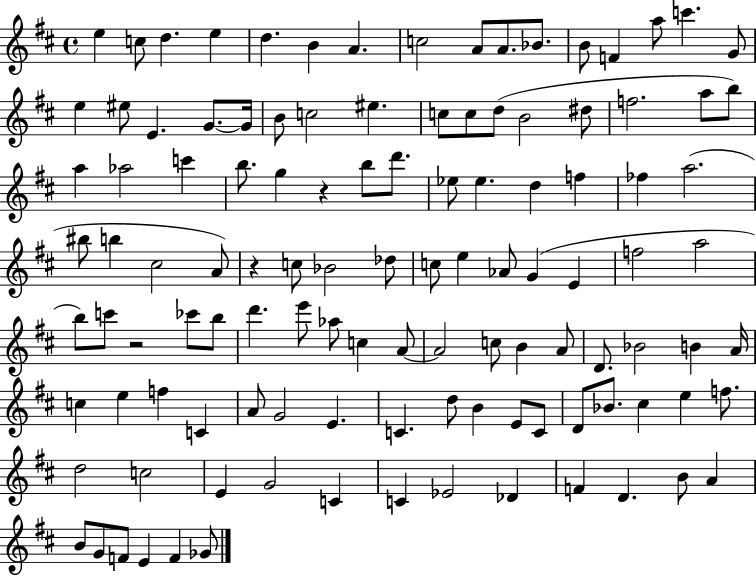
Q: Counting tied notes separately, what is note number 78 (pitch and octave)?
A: E5